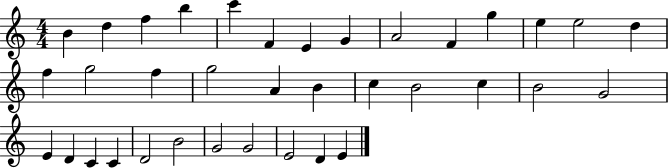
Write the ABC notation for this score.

X:1
T:
M:4/4
L:1/8
K:C
B2 d2 f2 b2 | c'2 F2 E2 G2 | A4 F2 g2 | e2 e4 d2 |
f2 g4 f2 | g4 A2 B2 | c2 B4 c2 | B4 G4 |
E2 D2 C2 C2 | D4 B4 | G4 G4 | E4 D2 E2 |]